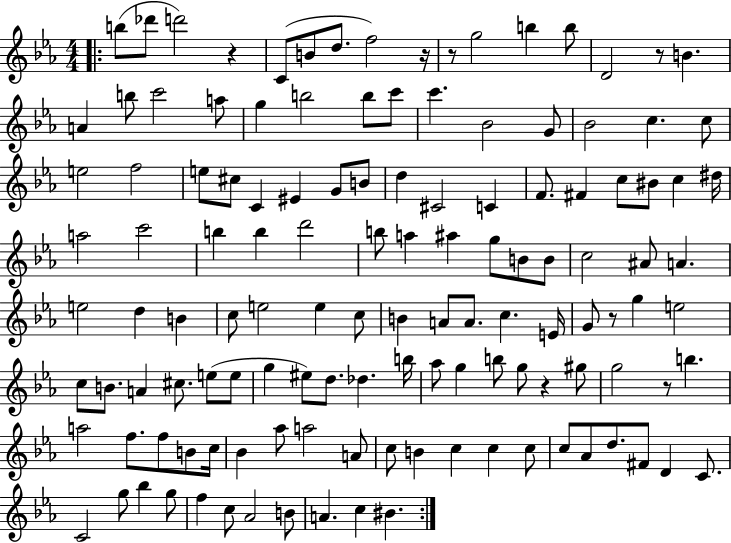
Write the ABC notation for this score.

X:1
T:
M:4/4
L:1/8
K:Eb
|: (=b _d' =d'4) z2 | (C =B d3/2 f4) z/2 | z g4 =b2 =b | D4 z =B3 |
=A2 =b c'4 =a | g2 =b4 =b c' | c'3 B4 G | B4 c3 c |
=e4 f4 | =e ^c =C2 ^E2 G =B | d2 ^C4 =C2 | F3/2 ^F2 c ^B c2 ^d/2 |
=a4 c'4 | =b2 =b2 d'4 | =b =a2 ^a2 g =B =B | c4 ^A =A3 |
=e4 d2 =B2 | c =e4 =e2 c | =B2 =A =A3/2 c3 =E/2 | G z g2 =e4 |
c =B3/2 =A2 ^c3/2 (=e =e | g2 ^e) d3/2 _d3 =b/2 | a g2 =b g z2 ^g | g4 z =b3 |
=a4 f3/2 f =B c/2 | B2 a =a4 =A | c =B2 c2 c2 c | c A d3/2 ^F D2 C3/2 |
C4 g b2 g | f2 c A4 =B | =A3 c2 ^B3 :|